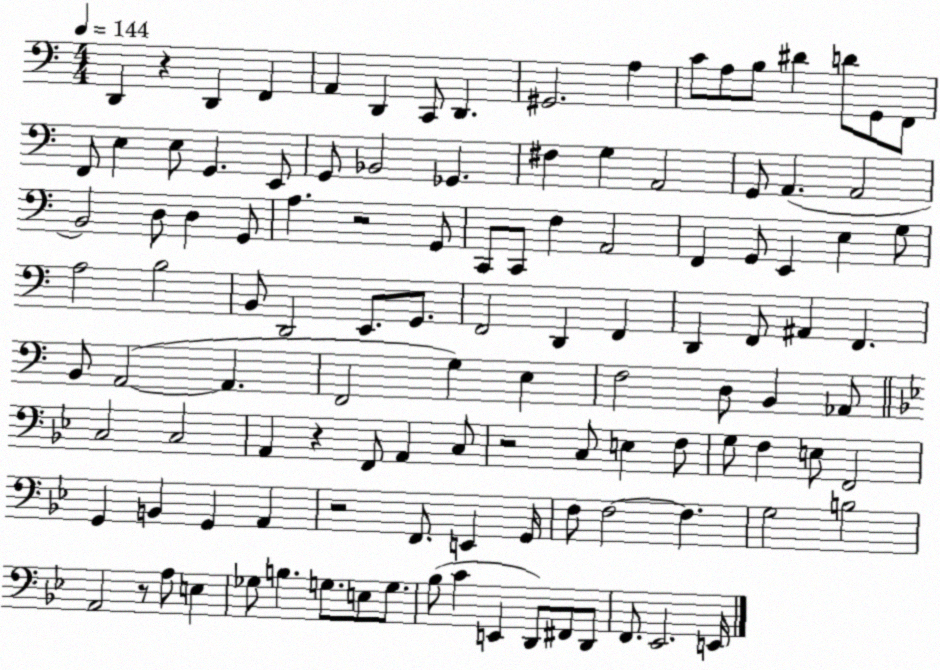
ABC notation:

X:1
T:
M:4/4
L:1/8
Q:1/4=144
K:C clef=bass
D,,2 z2 D,,2 F,,2 | A,,2 D,,2 C,, D,,3 | ^G,,6 A,2 | C A, B, ^D2 =D G,, F,, |
F,, E,2 E, G,,3 E,, | G,, _B,,4 _G,,3 | ^F,2 G,2 A,,4 | G,, (A,,3 A,,4 |
B,,4) D, D,2 G,, | A,3 z4 G,, | C,, C,, F,2 A,,4 | F,,2 G,, E,,2 E,2 G, |
A,4 B,4 | B,, D,,4 E,,3/2 G,,3/2 | F,,4 D,,2 F,,2 | D,,2 F,, ^A,,2 F,,3 |
B,, (A,,4- A,,3 | F,,4 G,2) E,2 | F,4 D, B,,2 _A,, ||
K:Gm clef=bass
C,4 C,4 | A,,2 z2 F,, A,,2 C, | z4 C, =E,2 F, | G, F,2 =E, F,,4 |
G,,2 =B,,2 G,,2 A,,2 | z4 F,,3/2 =E,,2 G,,/2 | F, F,4- F,3 | G,4 =B,4 |
A,,4 z A, =E,2 | _G, =B,3 =G,3/2 =E, =G,3/2 | (B, C2 =E,,2 D,,) ^F,, D,, | F,,3/2 E,,6 =E,,/2 |]